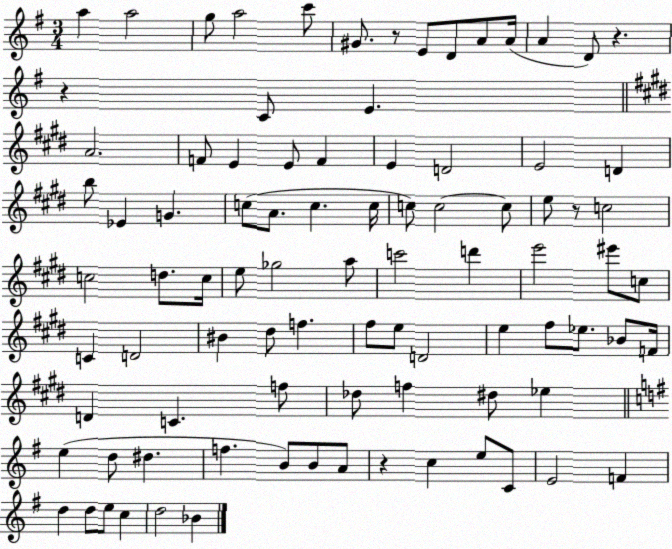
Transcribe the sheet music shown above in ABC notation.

X:1
T:
M:3/4
L:1/8
K:G
a2 a4 | g a4 c' | ^G3/2 z E D A (A/2 | A2 D) z3 |
z2 C E3 ||
K:E
A6 | =F E2 E =F2 | E2 =D4 | E4 =D2 |
b _E2 =G3 | (=c A3/2 =c3 =c/2 | =c) =c4- =c | e z =c4 |
=c4 =d3/2 =c/2 | e _g4 a | =c'4 =d'2 | e'4 ^e' =c |
=C2 =D4 | ^B2 d =f3 | f e =D4 | e2 f _e3/2 _B =F/2 |
=D2 =C3 =f | _d =f2 ^d _e2 ||
K:G
(e2 d ^d3 | =f3 B) B A | z2 c2 e C | E4 =F2 |
d2 d e c2 | d4 _B2 |]